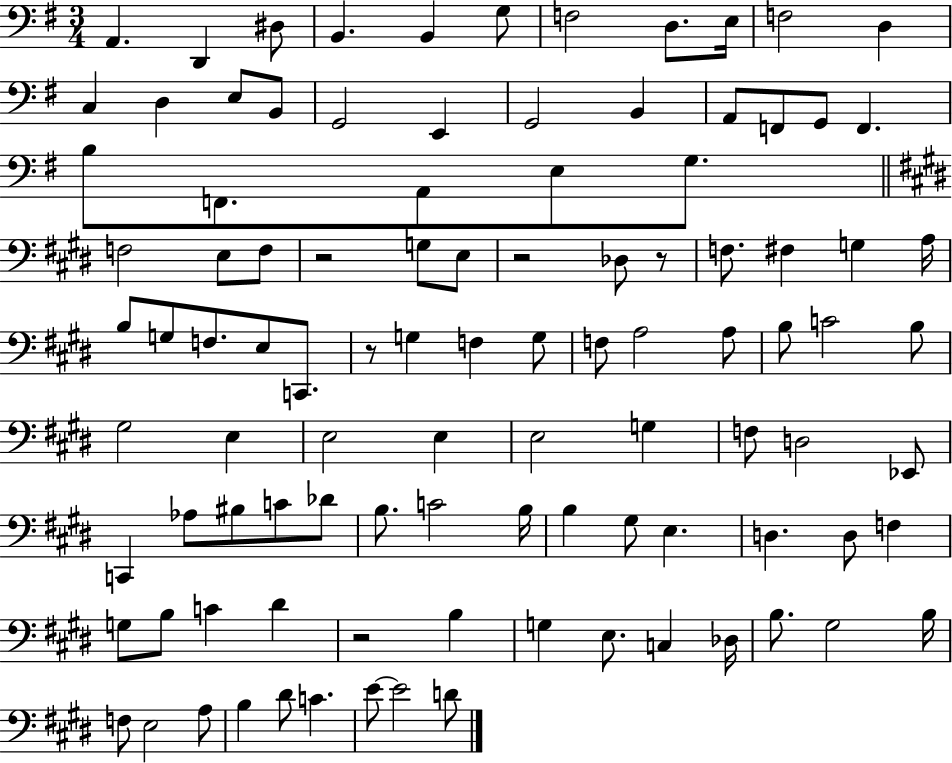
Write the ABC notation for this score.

X:1
T:
M:3/4
L:1/8
K:G clef=bass
A,,3 D,,2 ^D, | B,,3 B,,2 G, | =F,4 D,3/2 E,/2 | =F,4 D,2 |
C,2 D,2 E, B,, | G,,4 E,,2 | G,,4 B,,2 | A,, =F,, G,, =F,,3 |
B, =F,,3/2 A,, E, G,3/2 ||
K:E clef=bass
=F,4 E, =F, | z4 =G, E, | z4 _D, z | =F,3/2 ^F,2 =G,2 A,/2 |
B, =G, =F,3/2 E, =C,,3/2 | z =G,2 =F,2 =G, | =F, A,4 A, | B, =C4 B, |
G,4 E,2 | E,4 E,2 | E,4 =G,2 | =F, =D,4 _E,, |
=C,,2 _A, ^B, =C _D | B,3/2 =C4 B,/2 | B,2 G, E,3 | =D,3 =D, =F,2 |
=G, B, =C2 D2 | z4 B,2 | =G,2 E,3/2 =C,2 _D,/2 | B,3/2 G,4 B,/2 |
=F, E,4 A, | B,2 D =C3 | E- E4 =D |]